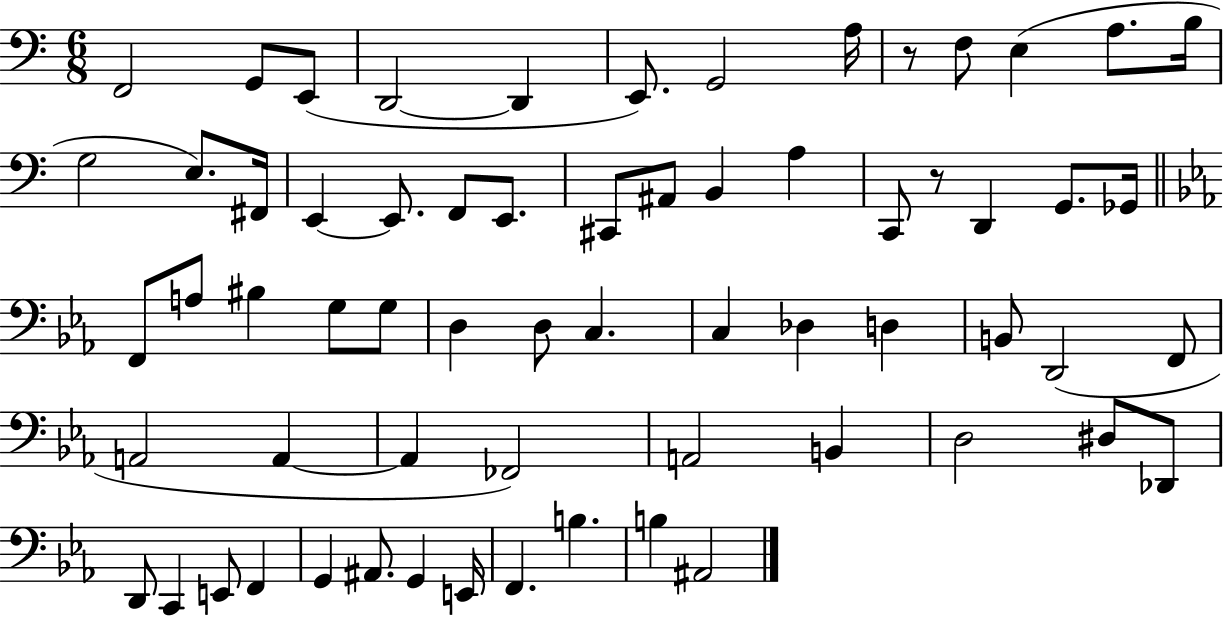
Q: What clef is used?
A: bass